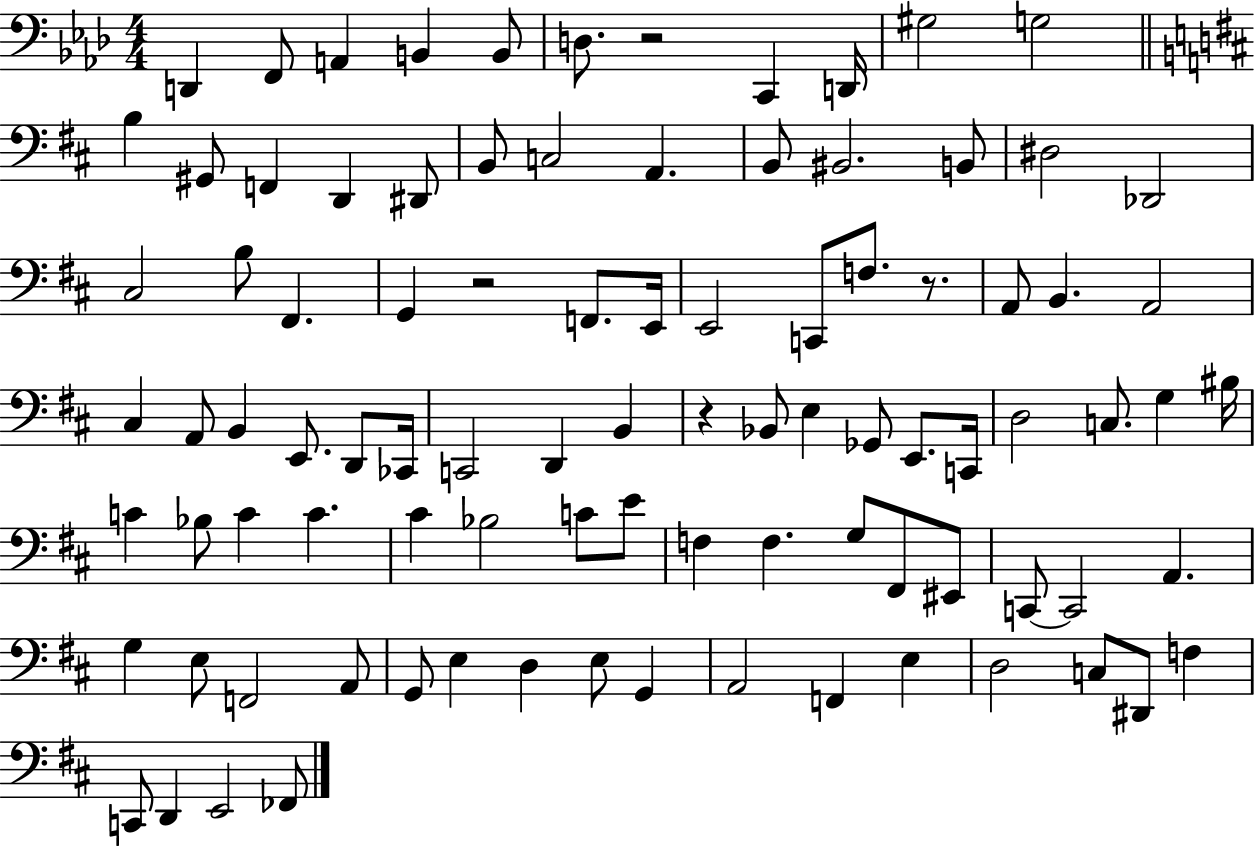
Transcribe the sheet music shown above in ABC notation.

X:1
T:
M:4/4
L:1/8
K:Ab clef=bass
=D,,2 F,, =A,,2 =B,,2 =B,, | =D,3/2 z4 C,,2 =D,,/2 | ^G,4 =G,4 ||
K:D clef=bass
B,2 ^G,, =F,,2 D,,2 ^D,, | B,, =C,4 A,,3 | B,, ^B,,6 =B,, | ^D,4 _D,,4 |
C,4 B, F,,3 | G,,2 z4 =F,,3/2 E,,/2 | E,,4 =C,, =F,3/2 z3/2 | A,, B,,3 A,,4 |
C,2 A,, B,,2 E,,3/2 D,, _C,,/2 | =C,,4 D,,2 B,,2 | z2 _B,, E,2 _G,, E,,3/2 =C,,/2 | D,4 =C,3/2 G,2 ^B,/2 |
=C2 _B, =C2 =C3 | C2 _B,4 =C E | =F,2 =F,3 G, ^F,, ^E,, | =C,,- =C,,4 A,,3 |
G,2 E, =F,,4 A,, | G,, E,2 D,2 E, G,,2 | A,,4 =F,,2 E,2 | D,4 =C, ^D,, =F,2 |
=C,, D,,2 E,,4 _F,, |]